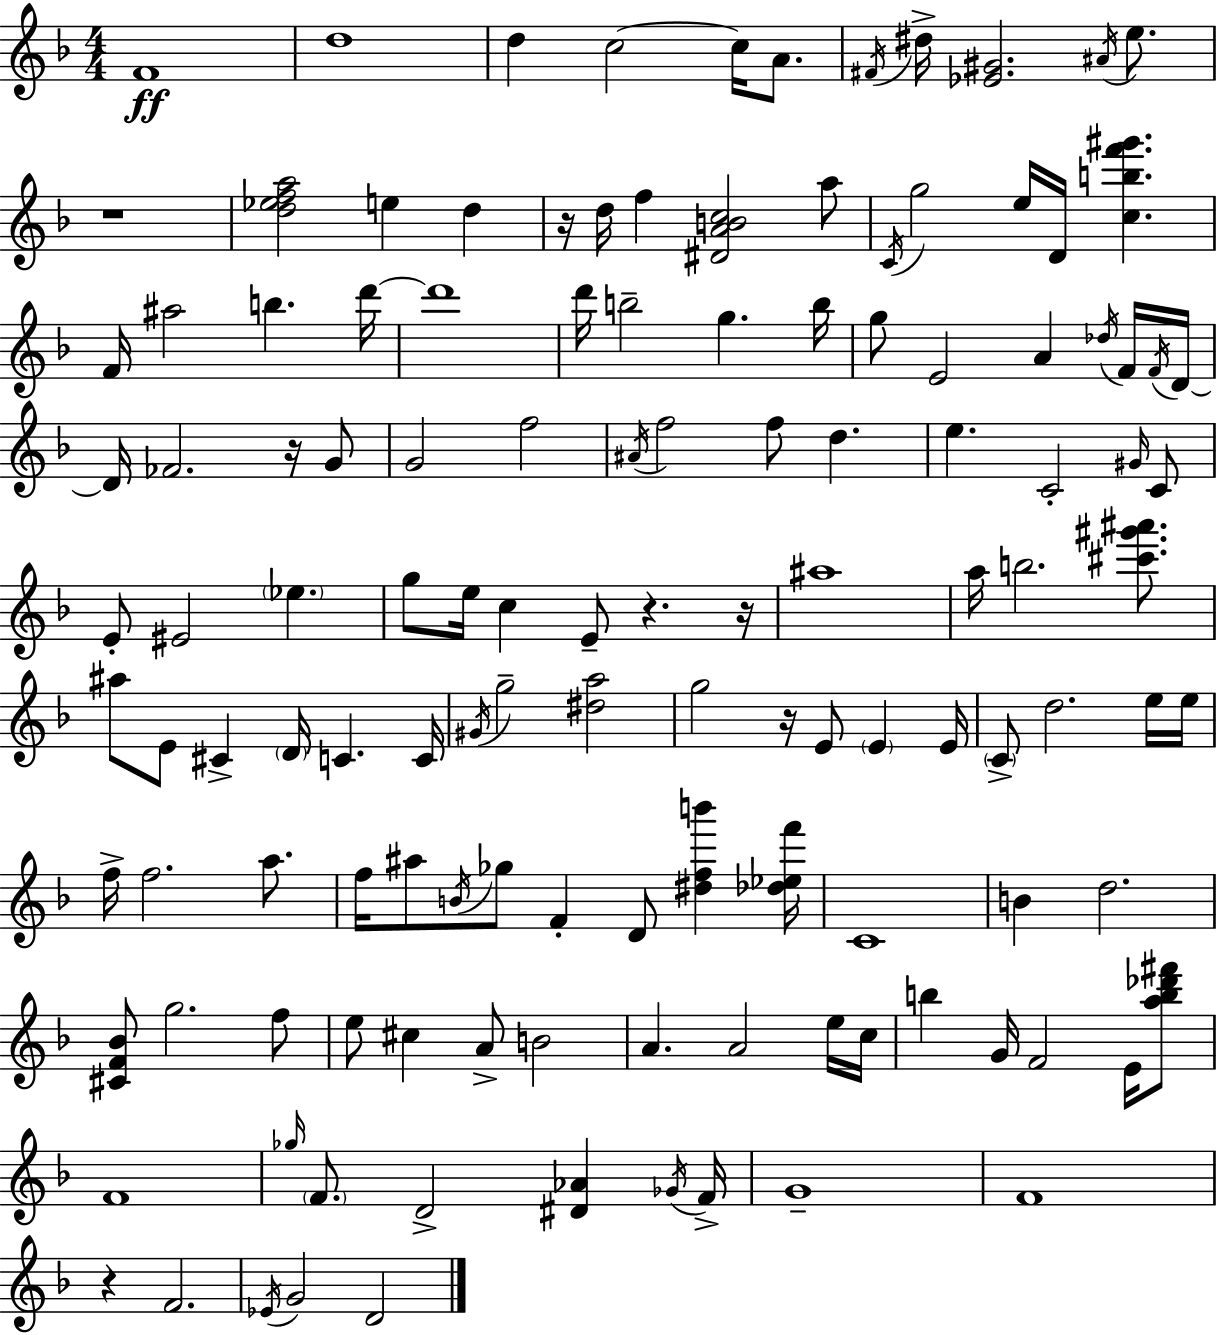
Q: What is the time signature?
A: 4/4